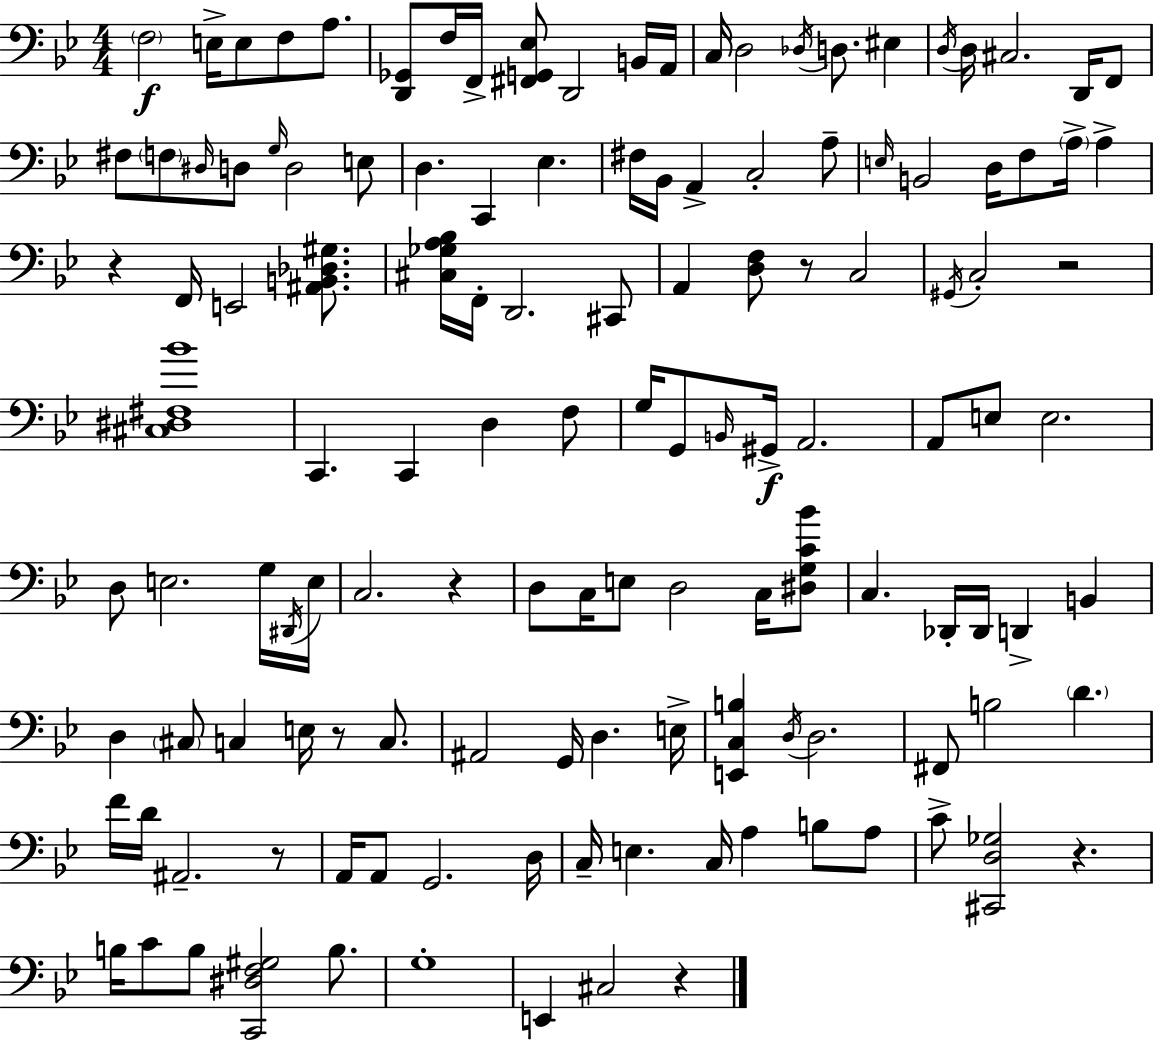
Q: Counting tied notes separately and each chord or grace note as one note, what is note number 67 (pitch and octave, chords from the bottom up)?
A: E3